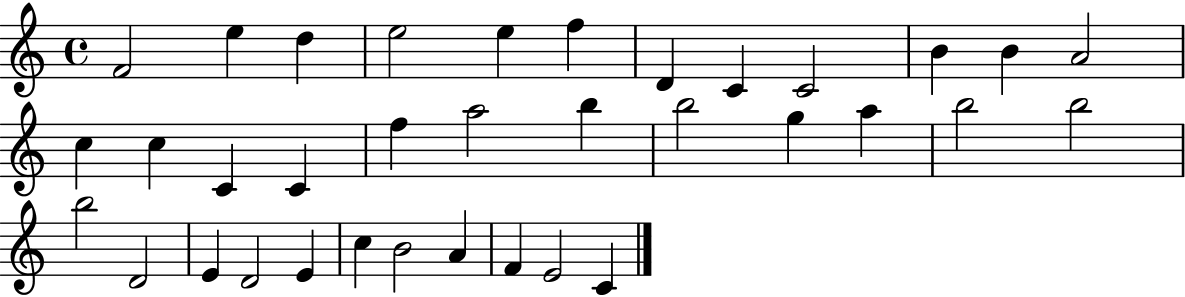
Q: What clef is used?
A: treble